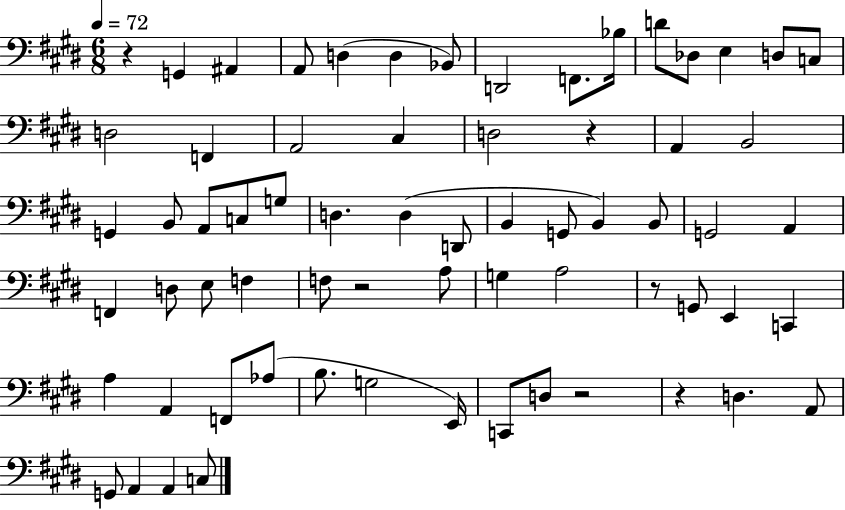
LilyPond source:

{
  \clef bass
  \numericTimeSignature
  \time 6/8
  \key e \major
  \tempo 4 = 72
  r4 g,4 ais,4 | a,8 d4( d4 bes,8) | d,2 f,8. bes16 | d'8 des8 e4 d8 c8 | \break d2 f,4 | a,2 cis4 | d2 r4 | a,4 b,2 | \break g,4 b,8 a,8 c8 g8 | d4. d4( d,8 | b,4 g,8 b,4) b,8 | g,2 a,4 | \break f,4 d8 e8 f4 | f8 r2 a8 | g4 a2 | r8 g,8 e,4 c,4 | \break a4 a,4 f,8 aes8( | b8. g2 e,16) | c,8 d8 r2 | r4 d4. a,8 | \break g,8 a,4 a,4 c8 | \bar "|."
}